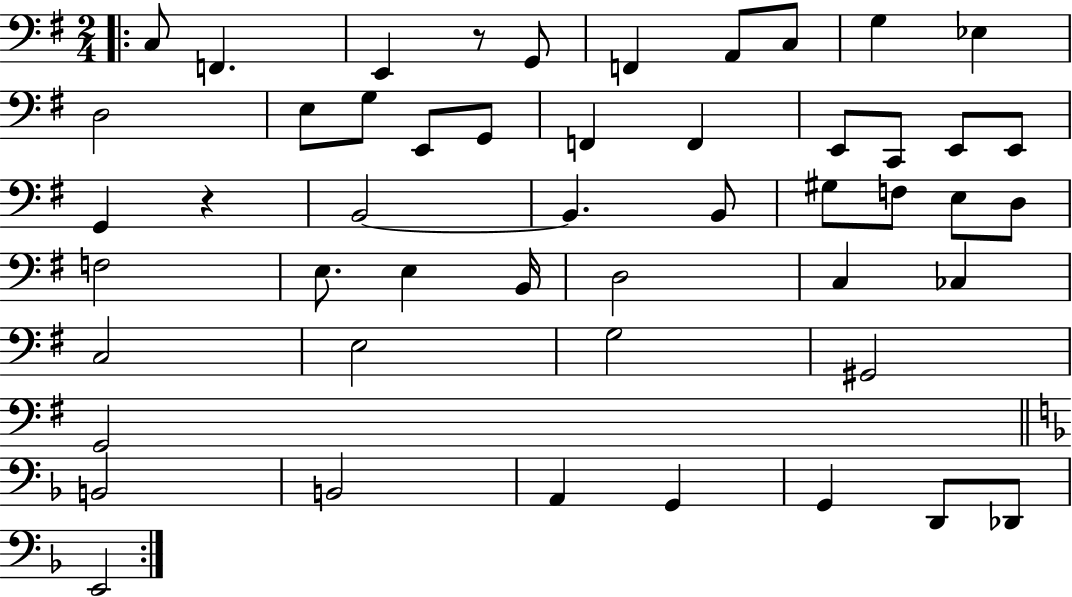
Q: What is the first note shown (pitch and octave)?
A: C3